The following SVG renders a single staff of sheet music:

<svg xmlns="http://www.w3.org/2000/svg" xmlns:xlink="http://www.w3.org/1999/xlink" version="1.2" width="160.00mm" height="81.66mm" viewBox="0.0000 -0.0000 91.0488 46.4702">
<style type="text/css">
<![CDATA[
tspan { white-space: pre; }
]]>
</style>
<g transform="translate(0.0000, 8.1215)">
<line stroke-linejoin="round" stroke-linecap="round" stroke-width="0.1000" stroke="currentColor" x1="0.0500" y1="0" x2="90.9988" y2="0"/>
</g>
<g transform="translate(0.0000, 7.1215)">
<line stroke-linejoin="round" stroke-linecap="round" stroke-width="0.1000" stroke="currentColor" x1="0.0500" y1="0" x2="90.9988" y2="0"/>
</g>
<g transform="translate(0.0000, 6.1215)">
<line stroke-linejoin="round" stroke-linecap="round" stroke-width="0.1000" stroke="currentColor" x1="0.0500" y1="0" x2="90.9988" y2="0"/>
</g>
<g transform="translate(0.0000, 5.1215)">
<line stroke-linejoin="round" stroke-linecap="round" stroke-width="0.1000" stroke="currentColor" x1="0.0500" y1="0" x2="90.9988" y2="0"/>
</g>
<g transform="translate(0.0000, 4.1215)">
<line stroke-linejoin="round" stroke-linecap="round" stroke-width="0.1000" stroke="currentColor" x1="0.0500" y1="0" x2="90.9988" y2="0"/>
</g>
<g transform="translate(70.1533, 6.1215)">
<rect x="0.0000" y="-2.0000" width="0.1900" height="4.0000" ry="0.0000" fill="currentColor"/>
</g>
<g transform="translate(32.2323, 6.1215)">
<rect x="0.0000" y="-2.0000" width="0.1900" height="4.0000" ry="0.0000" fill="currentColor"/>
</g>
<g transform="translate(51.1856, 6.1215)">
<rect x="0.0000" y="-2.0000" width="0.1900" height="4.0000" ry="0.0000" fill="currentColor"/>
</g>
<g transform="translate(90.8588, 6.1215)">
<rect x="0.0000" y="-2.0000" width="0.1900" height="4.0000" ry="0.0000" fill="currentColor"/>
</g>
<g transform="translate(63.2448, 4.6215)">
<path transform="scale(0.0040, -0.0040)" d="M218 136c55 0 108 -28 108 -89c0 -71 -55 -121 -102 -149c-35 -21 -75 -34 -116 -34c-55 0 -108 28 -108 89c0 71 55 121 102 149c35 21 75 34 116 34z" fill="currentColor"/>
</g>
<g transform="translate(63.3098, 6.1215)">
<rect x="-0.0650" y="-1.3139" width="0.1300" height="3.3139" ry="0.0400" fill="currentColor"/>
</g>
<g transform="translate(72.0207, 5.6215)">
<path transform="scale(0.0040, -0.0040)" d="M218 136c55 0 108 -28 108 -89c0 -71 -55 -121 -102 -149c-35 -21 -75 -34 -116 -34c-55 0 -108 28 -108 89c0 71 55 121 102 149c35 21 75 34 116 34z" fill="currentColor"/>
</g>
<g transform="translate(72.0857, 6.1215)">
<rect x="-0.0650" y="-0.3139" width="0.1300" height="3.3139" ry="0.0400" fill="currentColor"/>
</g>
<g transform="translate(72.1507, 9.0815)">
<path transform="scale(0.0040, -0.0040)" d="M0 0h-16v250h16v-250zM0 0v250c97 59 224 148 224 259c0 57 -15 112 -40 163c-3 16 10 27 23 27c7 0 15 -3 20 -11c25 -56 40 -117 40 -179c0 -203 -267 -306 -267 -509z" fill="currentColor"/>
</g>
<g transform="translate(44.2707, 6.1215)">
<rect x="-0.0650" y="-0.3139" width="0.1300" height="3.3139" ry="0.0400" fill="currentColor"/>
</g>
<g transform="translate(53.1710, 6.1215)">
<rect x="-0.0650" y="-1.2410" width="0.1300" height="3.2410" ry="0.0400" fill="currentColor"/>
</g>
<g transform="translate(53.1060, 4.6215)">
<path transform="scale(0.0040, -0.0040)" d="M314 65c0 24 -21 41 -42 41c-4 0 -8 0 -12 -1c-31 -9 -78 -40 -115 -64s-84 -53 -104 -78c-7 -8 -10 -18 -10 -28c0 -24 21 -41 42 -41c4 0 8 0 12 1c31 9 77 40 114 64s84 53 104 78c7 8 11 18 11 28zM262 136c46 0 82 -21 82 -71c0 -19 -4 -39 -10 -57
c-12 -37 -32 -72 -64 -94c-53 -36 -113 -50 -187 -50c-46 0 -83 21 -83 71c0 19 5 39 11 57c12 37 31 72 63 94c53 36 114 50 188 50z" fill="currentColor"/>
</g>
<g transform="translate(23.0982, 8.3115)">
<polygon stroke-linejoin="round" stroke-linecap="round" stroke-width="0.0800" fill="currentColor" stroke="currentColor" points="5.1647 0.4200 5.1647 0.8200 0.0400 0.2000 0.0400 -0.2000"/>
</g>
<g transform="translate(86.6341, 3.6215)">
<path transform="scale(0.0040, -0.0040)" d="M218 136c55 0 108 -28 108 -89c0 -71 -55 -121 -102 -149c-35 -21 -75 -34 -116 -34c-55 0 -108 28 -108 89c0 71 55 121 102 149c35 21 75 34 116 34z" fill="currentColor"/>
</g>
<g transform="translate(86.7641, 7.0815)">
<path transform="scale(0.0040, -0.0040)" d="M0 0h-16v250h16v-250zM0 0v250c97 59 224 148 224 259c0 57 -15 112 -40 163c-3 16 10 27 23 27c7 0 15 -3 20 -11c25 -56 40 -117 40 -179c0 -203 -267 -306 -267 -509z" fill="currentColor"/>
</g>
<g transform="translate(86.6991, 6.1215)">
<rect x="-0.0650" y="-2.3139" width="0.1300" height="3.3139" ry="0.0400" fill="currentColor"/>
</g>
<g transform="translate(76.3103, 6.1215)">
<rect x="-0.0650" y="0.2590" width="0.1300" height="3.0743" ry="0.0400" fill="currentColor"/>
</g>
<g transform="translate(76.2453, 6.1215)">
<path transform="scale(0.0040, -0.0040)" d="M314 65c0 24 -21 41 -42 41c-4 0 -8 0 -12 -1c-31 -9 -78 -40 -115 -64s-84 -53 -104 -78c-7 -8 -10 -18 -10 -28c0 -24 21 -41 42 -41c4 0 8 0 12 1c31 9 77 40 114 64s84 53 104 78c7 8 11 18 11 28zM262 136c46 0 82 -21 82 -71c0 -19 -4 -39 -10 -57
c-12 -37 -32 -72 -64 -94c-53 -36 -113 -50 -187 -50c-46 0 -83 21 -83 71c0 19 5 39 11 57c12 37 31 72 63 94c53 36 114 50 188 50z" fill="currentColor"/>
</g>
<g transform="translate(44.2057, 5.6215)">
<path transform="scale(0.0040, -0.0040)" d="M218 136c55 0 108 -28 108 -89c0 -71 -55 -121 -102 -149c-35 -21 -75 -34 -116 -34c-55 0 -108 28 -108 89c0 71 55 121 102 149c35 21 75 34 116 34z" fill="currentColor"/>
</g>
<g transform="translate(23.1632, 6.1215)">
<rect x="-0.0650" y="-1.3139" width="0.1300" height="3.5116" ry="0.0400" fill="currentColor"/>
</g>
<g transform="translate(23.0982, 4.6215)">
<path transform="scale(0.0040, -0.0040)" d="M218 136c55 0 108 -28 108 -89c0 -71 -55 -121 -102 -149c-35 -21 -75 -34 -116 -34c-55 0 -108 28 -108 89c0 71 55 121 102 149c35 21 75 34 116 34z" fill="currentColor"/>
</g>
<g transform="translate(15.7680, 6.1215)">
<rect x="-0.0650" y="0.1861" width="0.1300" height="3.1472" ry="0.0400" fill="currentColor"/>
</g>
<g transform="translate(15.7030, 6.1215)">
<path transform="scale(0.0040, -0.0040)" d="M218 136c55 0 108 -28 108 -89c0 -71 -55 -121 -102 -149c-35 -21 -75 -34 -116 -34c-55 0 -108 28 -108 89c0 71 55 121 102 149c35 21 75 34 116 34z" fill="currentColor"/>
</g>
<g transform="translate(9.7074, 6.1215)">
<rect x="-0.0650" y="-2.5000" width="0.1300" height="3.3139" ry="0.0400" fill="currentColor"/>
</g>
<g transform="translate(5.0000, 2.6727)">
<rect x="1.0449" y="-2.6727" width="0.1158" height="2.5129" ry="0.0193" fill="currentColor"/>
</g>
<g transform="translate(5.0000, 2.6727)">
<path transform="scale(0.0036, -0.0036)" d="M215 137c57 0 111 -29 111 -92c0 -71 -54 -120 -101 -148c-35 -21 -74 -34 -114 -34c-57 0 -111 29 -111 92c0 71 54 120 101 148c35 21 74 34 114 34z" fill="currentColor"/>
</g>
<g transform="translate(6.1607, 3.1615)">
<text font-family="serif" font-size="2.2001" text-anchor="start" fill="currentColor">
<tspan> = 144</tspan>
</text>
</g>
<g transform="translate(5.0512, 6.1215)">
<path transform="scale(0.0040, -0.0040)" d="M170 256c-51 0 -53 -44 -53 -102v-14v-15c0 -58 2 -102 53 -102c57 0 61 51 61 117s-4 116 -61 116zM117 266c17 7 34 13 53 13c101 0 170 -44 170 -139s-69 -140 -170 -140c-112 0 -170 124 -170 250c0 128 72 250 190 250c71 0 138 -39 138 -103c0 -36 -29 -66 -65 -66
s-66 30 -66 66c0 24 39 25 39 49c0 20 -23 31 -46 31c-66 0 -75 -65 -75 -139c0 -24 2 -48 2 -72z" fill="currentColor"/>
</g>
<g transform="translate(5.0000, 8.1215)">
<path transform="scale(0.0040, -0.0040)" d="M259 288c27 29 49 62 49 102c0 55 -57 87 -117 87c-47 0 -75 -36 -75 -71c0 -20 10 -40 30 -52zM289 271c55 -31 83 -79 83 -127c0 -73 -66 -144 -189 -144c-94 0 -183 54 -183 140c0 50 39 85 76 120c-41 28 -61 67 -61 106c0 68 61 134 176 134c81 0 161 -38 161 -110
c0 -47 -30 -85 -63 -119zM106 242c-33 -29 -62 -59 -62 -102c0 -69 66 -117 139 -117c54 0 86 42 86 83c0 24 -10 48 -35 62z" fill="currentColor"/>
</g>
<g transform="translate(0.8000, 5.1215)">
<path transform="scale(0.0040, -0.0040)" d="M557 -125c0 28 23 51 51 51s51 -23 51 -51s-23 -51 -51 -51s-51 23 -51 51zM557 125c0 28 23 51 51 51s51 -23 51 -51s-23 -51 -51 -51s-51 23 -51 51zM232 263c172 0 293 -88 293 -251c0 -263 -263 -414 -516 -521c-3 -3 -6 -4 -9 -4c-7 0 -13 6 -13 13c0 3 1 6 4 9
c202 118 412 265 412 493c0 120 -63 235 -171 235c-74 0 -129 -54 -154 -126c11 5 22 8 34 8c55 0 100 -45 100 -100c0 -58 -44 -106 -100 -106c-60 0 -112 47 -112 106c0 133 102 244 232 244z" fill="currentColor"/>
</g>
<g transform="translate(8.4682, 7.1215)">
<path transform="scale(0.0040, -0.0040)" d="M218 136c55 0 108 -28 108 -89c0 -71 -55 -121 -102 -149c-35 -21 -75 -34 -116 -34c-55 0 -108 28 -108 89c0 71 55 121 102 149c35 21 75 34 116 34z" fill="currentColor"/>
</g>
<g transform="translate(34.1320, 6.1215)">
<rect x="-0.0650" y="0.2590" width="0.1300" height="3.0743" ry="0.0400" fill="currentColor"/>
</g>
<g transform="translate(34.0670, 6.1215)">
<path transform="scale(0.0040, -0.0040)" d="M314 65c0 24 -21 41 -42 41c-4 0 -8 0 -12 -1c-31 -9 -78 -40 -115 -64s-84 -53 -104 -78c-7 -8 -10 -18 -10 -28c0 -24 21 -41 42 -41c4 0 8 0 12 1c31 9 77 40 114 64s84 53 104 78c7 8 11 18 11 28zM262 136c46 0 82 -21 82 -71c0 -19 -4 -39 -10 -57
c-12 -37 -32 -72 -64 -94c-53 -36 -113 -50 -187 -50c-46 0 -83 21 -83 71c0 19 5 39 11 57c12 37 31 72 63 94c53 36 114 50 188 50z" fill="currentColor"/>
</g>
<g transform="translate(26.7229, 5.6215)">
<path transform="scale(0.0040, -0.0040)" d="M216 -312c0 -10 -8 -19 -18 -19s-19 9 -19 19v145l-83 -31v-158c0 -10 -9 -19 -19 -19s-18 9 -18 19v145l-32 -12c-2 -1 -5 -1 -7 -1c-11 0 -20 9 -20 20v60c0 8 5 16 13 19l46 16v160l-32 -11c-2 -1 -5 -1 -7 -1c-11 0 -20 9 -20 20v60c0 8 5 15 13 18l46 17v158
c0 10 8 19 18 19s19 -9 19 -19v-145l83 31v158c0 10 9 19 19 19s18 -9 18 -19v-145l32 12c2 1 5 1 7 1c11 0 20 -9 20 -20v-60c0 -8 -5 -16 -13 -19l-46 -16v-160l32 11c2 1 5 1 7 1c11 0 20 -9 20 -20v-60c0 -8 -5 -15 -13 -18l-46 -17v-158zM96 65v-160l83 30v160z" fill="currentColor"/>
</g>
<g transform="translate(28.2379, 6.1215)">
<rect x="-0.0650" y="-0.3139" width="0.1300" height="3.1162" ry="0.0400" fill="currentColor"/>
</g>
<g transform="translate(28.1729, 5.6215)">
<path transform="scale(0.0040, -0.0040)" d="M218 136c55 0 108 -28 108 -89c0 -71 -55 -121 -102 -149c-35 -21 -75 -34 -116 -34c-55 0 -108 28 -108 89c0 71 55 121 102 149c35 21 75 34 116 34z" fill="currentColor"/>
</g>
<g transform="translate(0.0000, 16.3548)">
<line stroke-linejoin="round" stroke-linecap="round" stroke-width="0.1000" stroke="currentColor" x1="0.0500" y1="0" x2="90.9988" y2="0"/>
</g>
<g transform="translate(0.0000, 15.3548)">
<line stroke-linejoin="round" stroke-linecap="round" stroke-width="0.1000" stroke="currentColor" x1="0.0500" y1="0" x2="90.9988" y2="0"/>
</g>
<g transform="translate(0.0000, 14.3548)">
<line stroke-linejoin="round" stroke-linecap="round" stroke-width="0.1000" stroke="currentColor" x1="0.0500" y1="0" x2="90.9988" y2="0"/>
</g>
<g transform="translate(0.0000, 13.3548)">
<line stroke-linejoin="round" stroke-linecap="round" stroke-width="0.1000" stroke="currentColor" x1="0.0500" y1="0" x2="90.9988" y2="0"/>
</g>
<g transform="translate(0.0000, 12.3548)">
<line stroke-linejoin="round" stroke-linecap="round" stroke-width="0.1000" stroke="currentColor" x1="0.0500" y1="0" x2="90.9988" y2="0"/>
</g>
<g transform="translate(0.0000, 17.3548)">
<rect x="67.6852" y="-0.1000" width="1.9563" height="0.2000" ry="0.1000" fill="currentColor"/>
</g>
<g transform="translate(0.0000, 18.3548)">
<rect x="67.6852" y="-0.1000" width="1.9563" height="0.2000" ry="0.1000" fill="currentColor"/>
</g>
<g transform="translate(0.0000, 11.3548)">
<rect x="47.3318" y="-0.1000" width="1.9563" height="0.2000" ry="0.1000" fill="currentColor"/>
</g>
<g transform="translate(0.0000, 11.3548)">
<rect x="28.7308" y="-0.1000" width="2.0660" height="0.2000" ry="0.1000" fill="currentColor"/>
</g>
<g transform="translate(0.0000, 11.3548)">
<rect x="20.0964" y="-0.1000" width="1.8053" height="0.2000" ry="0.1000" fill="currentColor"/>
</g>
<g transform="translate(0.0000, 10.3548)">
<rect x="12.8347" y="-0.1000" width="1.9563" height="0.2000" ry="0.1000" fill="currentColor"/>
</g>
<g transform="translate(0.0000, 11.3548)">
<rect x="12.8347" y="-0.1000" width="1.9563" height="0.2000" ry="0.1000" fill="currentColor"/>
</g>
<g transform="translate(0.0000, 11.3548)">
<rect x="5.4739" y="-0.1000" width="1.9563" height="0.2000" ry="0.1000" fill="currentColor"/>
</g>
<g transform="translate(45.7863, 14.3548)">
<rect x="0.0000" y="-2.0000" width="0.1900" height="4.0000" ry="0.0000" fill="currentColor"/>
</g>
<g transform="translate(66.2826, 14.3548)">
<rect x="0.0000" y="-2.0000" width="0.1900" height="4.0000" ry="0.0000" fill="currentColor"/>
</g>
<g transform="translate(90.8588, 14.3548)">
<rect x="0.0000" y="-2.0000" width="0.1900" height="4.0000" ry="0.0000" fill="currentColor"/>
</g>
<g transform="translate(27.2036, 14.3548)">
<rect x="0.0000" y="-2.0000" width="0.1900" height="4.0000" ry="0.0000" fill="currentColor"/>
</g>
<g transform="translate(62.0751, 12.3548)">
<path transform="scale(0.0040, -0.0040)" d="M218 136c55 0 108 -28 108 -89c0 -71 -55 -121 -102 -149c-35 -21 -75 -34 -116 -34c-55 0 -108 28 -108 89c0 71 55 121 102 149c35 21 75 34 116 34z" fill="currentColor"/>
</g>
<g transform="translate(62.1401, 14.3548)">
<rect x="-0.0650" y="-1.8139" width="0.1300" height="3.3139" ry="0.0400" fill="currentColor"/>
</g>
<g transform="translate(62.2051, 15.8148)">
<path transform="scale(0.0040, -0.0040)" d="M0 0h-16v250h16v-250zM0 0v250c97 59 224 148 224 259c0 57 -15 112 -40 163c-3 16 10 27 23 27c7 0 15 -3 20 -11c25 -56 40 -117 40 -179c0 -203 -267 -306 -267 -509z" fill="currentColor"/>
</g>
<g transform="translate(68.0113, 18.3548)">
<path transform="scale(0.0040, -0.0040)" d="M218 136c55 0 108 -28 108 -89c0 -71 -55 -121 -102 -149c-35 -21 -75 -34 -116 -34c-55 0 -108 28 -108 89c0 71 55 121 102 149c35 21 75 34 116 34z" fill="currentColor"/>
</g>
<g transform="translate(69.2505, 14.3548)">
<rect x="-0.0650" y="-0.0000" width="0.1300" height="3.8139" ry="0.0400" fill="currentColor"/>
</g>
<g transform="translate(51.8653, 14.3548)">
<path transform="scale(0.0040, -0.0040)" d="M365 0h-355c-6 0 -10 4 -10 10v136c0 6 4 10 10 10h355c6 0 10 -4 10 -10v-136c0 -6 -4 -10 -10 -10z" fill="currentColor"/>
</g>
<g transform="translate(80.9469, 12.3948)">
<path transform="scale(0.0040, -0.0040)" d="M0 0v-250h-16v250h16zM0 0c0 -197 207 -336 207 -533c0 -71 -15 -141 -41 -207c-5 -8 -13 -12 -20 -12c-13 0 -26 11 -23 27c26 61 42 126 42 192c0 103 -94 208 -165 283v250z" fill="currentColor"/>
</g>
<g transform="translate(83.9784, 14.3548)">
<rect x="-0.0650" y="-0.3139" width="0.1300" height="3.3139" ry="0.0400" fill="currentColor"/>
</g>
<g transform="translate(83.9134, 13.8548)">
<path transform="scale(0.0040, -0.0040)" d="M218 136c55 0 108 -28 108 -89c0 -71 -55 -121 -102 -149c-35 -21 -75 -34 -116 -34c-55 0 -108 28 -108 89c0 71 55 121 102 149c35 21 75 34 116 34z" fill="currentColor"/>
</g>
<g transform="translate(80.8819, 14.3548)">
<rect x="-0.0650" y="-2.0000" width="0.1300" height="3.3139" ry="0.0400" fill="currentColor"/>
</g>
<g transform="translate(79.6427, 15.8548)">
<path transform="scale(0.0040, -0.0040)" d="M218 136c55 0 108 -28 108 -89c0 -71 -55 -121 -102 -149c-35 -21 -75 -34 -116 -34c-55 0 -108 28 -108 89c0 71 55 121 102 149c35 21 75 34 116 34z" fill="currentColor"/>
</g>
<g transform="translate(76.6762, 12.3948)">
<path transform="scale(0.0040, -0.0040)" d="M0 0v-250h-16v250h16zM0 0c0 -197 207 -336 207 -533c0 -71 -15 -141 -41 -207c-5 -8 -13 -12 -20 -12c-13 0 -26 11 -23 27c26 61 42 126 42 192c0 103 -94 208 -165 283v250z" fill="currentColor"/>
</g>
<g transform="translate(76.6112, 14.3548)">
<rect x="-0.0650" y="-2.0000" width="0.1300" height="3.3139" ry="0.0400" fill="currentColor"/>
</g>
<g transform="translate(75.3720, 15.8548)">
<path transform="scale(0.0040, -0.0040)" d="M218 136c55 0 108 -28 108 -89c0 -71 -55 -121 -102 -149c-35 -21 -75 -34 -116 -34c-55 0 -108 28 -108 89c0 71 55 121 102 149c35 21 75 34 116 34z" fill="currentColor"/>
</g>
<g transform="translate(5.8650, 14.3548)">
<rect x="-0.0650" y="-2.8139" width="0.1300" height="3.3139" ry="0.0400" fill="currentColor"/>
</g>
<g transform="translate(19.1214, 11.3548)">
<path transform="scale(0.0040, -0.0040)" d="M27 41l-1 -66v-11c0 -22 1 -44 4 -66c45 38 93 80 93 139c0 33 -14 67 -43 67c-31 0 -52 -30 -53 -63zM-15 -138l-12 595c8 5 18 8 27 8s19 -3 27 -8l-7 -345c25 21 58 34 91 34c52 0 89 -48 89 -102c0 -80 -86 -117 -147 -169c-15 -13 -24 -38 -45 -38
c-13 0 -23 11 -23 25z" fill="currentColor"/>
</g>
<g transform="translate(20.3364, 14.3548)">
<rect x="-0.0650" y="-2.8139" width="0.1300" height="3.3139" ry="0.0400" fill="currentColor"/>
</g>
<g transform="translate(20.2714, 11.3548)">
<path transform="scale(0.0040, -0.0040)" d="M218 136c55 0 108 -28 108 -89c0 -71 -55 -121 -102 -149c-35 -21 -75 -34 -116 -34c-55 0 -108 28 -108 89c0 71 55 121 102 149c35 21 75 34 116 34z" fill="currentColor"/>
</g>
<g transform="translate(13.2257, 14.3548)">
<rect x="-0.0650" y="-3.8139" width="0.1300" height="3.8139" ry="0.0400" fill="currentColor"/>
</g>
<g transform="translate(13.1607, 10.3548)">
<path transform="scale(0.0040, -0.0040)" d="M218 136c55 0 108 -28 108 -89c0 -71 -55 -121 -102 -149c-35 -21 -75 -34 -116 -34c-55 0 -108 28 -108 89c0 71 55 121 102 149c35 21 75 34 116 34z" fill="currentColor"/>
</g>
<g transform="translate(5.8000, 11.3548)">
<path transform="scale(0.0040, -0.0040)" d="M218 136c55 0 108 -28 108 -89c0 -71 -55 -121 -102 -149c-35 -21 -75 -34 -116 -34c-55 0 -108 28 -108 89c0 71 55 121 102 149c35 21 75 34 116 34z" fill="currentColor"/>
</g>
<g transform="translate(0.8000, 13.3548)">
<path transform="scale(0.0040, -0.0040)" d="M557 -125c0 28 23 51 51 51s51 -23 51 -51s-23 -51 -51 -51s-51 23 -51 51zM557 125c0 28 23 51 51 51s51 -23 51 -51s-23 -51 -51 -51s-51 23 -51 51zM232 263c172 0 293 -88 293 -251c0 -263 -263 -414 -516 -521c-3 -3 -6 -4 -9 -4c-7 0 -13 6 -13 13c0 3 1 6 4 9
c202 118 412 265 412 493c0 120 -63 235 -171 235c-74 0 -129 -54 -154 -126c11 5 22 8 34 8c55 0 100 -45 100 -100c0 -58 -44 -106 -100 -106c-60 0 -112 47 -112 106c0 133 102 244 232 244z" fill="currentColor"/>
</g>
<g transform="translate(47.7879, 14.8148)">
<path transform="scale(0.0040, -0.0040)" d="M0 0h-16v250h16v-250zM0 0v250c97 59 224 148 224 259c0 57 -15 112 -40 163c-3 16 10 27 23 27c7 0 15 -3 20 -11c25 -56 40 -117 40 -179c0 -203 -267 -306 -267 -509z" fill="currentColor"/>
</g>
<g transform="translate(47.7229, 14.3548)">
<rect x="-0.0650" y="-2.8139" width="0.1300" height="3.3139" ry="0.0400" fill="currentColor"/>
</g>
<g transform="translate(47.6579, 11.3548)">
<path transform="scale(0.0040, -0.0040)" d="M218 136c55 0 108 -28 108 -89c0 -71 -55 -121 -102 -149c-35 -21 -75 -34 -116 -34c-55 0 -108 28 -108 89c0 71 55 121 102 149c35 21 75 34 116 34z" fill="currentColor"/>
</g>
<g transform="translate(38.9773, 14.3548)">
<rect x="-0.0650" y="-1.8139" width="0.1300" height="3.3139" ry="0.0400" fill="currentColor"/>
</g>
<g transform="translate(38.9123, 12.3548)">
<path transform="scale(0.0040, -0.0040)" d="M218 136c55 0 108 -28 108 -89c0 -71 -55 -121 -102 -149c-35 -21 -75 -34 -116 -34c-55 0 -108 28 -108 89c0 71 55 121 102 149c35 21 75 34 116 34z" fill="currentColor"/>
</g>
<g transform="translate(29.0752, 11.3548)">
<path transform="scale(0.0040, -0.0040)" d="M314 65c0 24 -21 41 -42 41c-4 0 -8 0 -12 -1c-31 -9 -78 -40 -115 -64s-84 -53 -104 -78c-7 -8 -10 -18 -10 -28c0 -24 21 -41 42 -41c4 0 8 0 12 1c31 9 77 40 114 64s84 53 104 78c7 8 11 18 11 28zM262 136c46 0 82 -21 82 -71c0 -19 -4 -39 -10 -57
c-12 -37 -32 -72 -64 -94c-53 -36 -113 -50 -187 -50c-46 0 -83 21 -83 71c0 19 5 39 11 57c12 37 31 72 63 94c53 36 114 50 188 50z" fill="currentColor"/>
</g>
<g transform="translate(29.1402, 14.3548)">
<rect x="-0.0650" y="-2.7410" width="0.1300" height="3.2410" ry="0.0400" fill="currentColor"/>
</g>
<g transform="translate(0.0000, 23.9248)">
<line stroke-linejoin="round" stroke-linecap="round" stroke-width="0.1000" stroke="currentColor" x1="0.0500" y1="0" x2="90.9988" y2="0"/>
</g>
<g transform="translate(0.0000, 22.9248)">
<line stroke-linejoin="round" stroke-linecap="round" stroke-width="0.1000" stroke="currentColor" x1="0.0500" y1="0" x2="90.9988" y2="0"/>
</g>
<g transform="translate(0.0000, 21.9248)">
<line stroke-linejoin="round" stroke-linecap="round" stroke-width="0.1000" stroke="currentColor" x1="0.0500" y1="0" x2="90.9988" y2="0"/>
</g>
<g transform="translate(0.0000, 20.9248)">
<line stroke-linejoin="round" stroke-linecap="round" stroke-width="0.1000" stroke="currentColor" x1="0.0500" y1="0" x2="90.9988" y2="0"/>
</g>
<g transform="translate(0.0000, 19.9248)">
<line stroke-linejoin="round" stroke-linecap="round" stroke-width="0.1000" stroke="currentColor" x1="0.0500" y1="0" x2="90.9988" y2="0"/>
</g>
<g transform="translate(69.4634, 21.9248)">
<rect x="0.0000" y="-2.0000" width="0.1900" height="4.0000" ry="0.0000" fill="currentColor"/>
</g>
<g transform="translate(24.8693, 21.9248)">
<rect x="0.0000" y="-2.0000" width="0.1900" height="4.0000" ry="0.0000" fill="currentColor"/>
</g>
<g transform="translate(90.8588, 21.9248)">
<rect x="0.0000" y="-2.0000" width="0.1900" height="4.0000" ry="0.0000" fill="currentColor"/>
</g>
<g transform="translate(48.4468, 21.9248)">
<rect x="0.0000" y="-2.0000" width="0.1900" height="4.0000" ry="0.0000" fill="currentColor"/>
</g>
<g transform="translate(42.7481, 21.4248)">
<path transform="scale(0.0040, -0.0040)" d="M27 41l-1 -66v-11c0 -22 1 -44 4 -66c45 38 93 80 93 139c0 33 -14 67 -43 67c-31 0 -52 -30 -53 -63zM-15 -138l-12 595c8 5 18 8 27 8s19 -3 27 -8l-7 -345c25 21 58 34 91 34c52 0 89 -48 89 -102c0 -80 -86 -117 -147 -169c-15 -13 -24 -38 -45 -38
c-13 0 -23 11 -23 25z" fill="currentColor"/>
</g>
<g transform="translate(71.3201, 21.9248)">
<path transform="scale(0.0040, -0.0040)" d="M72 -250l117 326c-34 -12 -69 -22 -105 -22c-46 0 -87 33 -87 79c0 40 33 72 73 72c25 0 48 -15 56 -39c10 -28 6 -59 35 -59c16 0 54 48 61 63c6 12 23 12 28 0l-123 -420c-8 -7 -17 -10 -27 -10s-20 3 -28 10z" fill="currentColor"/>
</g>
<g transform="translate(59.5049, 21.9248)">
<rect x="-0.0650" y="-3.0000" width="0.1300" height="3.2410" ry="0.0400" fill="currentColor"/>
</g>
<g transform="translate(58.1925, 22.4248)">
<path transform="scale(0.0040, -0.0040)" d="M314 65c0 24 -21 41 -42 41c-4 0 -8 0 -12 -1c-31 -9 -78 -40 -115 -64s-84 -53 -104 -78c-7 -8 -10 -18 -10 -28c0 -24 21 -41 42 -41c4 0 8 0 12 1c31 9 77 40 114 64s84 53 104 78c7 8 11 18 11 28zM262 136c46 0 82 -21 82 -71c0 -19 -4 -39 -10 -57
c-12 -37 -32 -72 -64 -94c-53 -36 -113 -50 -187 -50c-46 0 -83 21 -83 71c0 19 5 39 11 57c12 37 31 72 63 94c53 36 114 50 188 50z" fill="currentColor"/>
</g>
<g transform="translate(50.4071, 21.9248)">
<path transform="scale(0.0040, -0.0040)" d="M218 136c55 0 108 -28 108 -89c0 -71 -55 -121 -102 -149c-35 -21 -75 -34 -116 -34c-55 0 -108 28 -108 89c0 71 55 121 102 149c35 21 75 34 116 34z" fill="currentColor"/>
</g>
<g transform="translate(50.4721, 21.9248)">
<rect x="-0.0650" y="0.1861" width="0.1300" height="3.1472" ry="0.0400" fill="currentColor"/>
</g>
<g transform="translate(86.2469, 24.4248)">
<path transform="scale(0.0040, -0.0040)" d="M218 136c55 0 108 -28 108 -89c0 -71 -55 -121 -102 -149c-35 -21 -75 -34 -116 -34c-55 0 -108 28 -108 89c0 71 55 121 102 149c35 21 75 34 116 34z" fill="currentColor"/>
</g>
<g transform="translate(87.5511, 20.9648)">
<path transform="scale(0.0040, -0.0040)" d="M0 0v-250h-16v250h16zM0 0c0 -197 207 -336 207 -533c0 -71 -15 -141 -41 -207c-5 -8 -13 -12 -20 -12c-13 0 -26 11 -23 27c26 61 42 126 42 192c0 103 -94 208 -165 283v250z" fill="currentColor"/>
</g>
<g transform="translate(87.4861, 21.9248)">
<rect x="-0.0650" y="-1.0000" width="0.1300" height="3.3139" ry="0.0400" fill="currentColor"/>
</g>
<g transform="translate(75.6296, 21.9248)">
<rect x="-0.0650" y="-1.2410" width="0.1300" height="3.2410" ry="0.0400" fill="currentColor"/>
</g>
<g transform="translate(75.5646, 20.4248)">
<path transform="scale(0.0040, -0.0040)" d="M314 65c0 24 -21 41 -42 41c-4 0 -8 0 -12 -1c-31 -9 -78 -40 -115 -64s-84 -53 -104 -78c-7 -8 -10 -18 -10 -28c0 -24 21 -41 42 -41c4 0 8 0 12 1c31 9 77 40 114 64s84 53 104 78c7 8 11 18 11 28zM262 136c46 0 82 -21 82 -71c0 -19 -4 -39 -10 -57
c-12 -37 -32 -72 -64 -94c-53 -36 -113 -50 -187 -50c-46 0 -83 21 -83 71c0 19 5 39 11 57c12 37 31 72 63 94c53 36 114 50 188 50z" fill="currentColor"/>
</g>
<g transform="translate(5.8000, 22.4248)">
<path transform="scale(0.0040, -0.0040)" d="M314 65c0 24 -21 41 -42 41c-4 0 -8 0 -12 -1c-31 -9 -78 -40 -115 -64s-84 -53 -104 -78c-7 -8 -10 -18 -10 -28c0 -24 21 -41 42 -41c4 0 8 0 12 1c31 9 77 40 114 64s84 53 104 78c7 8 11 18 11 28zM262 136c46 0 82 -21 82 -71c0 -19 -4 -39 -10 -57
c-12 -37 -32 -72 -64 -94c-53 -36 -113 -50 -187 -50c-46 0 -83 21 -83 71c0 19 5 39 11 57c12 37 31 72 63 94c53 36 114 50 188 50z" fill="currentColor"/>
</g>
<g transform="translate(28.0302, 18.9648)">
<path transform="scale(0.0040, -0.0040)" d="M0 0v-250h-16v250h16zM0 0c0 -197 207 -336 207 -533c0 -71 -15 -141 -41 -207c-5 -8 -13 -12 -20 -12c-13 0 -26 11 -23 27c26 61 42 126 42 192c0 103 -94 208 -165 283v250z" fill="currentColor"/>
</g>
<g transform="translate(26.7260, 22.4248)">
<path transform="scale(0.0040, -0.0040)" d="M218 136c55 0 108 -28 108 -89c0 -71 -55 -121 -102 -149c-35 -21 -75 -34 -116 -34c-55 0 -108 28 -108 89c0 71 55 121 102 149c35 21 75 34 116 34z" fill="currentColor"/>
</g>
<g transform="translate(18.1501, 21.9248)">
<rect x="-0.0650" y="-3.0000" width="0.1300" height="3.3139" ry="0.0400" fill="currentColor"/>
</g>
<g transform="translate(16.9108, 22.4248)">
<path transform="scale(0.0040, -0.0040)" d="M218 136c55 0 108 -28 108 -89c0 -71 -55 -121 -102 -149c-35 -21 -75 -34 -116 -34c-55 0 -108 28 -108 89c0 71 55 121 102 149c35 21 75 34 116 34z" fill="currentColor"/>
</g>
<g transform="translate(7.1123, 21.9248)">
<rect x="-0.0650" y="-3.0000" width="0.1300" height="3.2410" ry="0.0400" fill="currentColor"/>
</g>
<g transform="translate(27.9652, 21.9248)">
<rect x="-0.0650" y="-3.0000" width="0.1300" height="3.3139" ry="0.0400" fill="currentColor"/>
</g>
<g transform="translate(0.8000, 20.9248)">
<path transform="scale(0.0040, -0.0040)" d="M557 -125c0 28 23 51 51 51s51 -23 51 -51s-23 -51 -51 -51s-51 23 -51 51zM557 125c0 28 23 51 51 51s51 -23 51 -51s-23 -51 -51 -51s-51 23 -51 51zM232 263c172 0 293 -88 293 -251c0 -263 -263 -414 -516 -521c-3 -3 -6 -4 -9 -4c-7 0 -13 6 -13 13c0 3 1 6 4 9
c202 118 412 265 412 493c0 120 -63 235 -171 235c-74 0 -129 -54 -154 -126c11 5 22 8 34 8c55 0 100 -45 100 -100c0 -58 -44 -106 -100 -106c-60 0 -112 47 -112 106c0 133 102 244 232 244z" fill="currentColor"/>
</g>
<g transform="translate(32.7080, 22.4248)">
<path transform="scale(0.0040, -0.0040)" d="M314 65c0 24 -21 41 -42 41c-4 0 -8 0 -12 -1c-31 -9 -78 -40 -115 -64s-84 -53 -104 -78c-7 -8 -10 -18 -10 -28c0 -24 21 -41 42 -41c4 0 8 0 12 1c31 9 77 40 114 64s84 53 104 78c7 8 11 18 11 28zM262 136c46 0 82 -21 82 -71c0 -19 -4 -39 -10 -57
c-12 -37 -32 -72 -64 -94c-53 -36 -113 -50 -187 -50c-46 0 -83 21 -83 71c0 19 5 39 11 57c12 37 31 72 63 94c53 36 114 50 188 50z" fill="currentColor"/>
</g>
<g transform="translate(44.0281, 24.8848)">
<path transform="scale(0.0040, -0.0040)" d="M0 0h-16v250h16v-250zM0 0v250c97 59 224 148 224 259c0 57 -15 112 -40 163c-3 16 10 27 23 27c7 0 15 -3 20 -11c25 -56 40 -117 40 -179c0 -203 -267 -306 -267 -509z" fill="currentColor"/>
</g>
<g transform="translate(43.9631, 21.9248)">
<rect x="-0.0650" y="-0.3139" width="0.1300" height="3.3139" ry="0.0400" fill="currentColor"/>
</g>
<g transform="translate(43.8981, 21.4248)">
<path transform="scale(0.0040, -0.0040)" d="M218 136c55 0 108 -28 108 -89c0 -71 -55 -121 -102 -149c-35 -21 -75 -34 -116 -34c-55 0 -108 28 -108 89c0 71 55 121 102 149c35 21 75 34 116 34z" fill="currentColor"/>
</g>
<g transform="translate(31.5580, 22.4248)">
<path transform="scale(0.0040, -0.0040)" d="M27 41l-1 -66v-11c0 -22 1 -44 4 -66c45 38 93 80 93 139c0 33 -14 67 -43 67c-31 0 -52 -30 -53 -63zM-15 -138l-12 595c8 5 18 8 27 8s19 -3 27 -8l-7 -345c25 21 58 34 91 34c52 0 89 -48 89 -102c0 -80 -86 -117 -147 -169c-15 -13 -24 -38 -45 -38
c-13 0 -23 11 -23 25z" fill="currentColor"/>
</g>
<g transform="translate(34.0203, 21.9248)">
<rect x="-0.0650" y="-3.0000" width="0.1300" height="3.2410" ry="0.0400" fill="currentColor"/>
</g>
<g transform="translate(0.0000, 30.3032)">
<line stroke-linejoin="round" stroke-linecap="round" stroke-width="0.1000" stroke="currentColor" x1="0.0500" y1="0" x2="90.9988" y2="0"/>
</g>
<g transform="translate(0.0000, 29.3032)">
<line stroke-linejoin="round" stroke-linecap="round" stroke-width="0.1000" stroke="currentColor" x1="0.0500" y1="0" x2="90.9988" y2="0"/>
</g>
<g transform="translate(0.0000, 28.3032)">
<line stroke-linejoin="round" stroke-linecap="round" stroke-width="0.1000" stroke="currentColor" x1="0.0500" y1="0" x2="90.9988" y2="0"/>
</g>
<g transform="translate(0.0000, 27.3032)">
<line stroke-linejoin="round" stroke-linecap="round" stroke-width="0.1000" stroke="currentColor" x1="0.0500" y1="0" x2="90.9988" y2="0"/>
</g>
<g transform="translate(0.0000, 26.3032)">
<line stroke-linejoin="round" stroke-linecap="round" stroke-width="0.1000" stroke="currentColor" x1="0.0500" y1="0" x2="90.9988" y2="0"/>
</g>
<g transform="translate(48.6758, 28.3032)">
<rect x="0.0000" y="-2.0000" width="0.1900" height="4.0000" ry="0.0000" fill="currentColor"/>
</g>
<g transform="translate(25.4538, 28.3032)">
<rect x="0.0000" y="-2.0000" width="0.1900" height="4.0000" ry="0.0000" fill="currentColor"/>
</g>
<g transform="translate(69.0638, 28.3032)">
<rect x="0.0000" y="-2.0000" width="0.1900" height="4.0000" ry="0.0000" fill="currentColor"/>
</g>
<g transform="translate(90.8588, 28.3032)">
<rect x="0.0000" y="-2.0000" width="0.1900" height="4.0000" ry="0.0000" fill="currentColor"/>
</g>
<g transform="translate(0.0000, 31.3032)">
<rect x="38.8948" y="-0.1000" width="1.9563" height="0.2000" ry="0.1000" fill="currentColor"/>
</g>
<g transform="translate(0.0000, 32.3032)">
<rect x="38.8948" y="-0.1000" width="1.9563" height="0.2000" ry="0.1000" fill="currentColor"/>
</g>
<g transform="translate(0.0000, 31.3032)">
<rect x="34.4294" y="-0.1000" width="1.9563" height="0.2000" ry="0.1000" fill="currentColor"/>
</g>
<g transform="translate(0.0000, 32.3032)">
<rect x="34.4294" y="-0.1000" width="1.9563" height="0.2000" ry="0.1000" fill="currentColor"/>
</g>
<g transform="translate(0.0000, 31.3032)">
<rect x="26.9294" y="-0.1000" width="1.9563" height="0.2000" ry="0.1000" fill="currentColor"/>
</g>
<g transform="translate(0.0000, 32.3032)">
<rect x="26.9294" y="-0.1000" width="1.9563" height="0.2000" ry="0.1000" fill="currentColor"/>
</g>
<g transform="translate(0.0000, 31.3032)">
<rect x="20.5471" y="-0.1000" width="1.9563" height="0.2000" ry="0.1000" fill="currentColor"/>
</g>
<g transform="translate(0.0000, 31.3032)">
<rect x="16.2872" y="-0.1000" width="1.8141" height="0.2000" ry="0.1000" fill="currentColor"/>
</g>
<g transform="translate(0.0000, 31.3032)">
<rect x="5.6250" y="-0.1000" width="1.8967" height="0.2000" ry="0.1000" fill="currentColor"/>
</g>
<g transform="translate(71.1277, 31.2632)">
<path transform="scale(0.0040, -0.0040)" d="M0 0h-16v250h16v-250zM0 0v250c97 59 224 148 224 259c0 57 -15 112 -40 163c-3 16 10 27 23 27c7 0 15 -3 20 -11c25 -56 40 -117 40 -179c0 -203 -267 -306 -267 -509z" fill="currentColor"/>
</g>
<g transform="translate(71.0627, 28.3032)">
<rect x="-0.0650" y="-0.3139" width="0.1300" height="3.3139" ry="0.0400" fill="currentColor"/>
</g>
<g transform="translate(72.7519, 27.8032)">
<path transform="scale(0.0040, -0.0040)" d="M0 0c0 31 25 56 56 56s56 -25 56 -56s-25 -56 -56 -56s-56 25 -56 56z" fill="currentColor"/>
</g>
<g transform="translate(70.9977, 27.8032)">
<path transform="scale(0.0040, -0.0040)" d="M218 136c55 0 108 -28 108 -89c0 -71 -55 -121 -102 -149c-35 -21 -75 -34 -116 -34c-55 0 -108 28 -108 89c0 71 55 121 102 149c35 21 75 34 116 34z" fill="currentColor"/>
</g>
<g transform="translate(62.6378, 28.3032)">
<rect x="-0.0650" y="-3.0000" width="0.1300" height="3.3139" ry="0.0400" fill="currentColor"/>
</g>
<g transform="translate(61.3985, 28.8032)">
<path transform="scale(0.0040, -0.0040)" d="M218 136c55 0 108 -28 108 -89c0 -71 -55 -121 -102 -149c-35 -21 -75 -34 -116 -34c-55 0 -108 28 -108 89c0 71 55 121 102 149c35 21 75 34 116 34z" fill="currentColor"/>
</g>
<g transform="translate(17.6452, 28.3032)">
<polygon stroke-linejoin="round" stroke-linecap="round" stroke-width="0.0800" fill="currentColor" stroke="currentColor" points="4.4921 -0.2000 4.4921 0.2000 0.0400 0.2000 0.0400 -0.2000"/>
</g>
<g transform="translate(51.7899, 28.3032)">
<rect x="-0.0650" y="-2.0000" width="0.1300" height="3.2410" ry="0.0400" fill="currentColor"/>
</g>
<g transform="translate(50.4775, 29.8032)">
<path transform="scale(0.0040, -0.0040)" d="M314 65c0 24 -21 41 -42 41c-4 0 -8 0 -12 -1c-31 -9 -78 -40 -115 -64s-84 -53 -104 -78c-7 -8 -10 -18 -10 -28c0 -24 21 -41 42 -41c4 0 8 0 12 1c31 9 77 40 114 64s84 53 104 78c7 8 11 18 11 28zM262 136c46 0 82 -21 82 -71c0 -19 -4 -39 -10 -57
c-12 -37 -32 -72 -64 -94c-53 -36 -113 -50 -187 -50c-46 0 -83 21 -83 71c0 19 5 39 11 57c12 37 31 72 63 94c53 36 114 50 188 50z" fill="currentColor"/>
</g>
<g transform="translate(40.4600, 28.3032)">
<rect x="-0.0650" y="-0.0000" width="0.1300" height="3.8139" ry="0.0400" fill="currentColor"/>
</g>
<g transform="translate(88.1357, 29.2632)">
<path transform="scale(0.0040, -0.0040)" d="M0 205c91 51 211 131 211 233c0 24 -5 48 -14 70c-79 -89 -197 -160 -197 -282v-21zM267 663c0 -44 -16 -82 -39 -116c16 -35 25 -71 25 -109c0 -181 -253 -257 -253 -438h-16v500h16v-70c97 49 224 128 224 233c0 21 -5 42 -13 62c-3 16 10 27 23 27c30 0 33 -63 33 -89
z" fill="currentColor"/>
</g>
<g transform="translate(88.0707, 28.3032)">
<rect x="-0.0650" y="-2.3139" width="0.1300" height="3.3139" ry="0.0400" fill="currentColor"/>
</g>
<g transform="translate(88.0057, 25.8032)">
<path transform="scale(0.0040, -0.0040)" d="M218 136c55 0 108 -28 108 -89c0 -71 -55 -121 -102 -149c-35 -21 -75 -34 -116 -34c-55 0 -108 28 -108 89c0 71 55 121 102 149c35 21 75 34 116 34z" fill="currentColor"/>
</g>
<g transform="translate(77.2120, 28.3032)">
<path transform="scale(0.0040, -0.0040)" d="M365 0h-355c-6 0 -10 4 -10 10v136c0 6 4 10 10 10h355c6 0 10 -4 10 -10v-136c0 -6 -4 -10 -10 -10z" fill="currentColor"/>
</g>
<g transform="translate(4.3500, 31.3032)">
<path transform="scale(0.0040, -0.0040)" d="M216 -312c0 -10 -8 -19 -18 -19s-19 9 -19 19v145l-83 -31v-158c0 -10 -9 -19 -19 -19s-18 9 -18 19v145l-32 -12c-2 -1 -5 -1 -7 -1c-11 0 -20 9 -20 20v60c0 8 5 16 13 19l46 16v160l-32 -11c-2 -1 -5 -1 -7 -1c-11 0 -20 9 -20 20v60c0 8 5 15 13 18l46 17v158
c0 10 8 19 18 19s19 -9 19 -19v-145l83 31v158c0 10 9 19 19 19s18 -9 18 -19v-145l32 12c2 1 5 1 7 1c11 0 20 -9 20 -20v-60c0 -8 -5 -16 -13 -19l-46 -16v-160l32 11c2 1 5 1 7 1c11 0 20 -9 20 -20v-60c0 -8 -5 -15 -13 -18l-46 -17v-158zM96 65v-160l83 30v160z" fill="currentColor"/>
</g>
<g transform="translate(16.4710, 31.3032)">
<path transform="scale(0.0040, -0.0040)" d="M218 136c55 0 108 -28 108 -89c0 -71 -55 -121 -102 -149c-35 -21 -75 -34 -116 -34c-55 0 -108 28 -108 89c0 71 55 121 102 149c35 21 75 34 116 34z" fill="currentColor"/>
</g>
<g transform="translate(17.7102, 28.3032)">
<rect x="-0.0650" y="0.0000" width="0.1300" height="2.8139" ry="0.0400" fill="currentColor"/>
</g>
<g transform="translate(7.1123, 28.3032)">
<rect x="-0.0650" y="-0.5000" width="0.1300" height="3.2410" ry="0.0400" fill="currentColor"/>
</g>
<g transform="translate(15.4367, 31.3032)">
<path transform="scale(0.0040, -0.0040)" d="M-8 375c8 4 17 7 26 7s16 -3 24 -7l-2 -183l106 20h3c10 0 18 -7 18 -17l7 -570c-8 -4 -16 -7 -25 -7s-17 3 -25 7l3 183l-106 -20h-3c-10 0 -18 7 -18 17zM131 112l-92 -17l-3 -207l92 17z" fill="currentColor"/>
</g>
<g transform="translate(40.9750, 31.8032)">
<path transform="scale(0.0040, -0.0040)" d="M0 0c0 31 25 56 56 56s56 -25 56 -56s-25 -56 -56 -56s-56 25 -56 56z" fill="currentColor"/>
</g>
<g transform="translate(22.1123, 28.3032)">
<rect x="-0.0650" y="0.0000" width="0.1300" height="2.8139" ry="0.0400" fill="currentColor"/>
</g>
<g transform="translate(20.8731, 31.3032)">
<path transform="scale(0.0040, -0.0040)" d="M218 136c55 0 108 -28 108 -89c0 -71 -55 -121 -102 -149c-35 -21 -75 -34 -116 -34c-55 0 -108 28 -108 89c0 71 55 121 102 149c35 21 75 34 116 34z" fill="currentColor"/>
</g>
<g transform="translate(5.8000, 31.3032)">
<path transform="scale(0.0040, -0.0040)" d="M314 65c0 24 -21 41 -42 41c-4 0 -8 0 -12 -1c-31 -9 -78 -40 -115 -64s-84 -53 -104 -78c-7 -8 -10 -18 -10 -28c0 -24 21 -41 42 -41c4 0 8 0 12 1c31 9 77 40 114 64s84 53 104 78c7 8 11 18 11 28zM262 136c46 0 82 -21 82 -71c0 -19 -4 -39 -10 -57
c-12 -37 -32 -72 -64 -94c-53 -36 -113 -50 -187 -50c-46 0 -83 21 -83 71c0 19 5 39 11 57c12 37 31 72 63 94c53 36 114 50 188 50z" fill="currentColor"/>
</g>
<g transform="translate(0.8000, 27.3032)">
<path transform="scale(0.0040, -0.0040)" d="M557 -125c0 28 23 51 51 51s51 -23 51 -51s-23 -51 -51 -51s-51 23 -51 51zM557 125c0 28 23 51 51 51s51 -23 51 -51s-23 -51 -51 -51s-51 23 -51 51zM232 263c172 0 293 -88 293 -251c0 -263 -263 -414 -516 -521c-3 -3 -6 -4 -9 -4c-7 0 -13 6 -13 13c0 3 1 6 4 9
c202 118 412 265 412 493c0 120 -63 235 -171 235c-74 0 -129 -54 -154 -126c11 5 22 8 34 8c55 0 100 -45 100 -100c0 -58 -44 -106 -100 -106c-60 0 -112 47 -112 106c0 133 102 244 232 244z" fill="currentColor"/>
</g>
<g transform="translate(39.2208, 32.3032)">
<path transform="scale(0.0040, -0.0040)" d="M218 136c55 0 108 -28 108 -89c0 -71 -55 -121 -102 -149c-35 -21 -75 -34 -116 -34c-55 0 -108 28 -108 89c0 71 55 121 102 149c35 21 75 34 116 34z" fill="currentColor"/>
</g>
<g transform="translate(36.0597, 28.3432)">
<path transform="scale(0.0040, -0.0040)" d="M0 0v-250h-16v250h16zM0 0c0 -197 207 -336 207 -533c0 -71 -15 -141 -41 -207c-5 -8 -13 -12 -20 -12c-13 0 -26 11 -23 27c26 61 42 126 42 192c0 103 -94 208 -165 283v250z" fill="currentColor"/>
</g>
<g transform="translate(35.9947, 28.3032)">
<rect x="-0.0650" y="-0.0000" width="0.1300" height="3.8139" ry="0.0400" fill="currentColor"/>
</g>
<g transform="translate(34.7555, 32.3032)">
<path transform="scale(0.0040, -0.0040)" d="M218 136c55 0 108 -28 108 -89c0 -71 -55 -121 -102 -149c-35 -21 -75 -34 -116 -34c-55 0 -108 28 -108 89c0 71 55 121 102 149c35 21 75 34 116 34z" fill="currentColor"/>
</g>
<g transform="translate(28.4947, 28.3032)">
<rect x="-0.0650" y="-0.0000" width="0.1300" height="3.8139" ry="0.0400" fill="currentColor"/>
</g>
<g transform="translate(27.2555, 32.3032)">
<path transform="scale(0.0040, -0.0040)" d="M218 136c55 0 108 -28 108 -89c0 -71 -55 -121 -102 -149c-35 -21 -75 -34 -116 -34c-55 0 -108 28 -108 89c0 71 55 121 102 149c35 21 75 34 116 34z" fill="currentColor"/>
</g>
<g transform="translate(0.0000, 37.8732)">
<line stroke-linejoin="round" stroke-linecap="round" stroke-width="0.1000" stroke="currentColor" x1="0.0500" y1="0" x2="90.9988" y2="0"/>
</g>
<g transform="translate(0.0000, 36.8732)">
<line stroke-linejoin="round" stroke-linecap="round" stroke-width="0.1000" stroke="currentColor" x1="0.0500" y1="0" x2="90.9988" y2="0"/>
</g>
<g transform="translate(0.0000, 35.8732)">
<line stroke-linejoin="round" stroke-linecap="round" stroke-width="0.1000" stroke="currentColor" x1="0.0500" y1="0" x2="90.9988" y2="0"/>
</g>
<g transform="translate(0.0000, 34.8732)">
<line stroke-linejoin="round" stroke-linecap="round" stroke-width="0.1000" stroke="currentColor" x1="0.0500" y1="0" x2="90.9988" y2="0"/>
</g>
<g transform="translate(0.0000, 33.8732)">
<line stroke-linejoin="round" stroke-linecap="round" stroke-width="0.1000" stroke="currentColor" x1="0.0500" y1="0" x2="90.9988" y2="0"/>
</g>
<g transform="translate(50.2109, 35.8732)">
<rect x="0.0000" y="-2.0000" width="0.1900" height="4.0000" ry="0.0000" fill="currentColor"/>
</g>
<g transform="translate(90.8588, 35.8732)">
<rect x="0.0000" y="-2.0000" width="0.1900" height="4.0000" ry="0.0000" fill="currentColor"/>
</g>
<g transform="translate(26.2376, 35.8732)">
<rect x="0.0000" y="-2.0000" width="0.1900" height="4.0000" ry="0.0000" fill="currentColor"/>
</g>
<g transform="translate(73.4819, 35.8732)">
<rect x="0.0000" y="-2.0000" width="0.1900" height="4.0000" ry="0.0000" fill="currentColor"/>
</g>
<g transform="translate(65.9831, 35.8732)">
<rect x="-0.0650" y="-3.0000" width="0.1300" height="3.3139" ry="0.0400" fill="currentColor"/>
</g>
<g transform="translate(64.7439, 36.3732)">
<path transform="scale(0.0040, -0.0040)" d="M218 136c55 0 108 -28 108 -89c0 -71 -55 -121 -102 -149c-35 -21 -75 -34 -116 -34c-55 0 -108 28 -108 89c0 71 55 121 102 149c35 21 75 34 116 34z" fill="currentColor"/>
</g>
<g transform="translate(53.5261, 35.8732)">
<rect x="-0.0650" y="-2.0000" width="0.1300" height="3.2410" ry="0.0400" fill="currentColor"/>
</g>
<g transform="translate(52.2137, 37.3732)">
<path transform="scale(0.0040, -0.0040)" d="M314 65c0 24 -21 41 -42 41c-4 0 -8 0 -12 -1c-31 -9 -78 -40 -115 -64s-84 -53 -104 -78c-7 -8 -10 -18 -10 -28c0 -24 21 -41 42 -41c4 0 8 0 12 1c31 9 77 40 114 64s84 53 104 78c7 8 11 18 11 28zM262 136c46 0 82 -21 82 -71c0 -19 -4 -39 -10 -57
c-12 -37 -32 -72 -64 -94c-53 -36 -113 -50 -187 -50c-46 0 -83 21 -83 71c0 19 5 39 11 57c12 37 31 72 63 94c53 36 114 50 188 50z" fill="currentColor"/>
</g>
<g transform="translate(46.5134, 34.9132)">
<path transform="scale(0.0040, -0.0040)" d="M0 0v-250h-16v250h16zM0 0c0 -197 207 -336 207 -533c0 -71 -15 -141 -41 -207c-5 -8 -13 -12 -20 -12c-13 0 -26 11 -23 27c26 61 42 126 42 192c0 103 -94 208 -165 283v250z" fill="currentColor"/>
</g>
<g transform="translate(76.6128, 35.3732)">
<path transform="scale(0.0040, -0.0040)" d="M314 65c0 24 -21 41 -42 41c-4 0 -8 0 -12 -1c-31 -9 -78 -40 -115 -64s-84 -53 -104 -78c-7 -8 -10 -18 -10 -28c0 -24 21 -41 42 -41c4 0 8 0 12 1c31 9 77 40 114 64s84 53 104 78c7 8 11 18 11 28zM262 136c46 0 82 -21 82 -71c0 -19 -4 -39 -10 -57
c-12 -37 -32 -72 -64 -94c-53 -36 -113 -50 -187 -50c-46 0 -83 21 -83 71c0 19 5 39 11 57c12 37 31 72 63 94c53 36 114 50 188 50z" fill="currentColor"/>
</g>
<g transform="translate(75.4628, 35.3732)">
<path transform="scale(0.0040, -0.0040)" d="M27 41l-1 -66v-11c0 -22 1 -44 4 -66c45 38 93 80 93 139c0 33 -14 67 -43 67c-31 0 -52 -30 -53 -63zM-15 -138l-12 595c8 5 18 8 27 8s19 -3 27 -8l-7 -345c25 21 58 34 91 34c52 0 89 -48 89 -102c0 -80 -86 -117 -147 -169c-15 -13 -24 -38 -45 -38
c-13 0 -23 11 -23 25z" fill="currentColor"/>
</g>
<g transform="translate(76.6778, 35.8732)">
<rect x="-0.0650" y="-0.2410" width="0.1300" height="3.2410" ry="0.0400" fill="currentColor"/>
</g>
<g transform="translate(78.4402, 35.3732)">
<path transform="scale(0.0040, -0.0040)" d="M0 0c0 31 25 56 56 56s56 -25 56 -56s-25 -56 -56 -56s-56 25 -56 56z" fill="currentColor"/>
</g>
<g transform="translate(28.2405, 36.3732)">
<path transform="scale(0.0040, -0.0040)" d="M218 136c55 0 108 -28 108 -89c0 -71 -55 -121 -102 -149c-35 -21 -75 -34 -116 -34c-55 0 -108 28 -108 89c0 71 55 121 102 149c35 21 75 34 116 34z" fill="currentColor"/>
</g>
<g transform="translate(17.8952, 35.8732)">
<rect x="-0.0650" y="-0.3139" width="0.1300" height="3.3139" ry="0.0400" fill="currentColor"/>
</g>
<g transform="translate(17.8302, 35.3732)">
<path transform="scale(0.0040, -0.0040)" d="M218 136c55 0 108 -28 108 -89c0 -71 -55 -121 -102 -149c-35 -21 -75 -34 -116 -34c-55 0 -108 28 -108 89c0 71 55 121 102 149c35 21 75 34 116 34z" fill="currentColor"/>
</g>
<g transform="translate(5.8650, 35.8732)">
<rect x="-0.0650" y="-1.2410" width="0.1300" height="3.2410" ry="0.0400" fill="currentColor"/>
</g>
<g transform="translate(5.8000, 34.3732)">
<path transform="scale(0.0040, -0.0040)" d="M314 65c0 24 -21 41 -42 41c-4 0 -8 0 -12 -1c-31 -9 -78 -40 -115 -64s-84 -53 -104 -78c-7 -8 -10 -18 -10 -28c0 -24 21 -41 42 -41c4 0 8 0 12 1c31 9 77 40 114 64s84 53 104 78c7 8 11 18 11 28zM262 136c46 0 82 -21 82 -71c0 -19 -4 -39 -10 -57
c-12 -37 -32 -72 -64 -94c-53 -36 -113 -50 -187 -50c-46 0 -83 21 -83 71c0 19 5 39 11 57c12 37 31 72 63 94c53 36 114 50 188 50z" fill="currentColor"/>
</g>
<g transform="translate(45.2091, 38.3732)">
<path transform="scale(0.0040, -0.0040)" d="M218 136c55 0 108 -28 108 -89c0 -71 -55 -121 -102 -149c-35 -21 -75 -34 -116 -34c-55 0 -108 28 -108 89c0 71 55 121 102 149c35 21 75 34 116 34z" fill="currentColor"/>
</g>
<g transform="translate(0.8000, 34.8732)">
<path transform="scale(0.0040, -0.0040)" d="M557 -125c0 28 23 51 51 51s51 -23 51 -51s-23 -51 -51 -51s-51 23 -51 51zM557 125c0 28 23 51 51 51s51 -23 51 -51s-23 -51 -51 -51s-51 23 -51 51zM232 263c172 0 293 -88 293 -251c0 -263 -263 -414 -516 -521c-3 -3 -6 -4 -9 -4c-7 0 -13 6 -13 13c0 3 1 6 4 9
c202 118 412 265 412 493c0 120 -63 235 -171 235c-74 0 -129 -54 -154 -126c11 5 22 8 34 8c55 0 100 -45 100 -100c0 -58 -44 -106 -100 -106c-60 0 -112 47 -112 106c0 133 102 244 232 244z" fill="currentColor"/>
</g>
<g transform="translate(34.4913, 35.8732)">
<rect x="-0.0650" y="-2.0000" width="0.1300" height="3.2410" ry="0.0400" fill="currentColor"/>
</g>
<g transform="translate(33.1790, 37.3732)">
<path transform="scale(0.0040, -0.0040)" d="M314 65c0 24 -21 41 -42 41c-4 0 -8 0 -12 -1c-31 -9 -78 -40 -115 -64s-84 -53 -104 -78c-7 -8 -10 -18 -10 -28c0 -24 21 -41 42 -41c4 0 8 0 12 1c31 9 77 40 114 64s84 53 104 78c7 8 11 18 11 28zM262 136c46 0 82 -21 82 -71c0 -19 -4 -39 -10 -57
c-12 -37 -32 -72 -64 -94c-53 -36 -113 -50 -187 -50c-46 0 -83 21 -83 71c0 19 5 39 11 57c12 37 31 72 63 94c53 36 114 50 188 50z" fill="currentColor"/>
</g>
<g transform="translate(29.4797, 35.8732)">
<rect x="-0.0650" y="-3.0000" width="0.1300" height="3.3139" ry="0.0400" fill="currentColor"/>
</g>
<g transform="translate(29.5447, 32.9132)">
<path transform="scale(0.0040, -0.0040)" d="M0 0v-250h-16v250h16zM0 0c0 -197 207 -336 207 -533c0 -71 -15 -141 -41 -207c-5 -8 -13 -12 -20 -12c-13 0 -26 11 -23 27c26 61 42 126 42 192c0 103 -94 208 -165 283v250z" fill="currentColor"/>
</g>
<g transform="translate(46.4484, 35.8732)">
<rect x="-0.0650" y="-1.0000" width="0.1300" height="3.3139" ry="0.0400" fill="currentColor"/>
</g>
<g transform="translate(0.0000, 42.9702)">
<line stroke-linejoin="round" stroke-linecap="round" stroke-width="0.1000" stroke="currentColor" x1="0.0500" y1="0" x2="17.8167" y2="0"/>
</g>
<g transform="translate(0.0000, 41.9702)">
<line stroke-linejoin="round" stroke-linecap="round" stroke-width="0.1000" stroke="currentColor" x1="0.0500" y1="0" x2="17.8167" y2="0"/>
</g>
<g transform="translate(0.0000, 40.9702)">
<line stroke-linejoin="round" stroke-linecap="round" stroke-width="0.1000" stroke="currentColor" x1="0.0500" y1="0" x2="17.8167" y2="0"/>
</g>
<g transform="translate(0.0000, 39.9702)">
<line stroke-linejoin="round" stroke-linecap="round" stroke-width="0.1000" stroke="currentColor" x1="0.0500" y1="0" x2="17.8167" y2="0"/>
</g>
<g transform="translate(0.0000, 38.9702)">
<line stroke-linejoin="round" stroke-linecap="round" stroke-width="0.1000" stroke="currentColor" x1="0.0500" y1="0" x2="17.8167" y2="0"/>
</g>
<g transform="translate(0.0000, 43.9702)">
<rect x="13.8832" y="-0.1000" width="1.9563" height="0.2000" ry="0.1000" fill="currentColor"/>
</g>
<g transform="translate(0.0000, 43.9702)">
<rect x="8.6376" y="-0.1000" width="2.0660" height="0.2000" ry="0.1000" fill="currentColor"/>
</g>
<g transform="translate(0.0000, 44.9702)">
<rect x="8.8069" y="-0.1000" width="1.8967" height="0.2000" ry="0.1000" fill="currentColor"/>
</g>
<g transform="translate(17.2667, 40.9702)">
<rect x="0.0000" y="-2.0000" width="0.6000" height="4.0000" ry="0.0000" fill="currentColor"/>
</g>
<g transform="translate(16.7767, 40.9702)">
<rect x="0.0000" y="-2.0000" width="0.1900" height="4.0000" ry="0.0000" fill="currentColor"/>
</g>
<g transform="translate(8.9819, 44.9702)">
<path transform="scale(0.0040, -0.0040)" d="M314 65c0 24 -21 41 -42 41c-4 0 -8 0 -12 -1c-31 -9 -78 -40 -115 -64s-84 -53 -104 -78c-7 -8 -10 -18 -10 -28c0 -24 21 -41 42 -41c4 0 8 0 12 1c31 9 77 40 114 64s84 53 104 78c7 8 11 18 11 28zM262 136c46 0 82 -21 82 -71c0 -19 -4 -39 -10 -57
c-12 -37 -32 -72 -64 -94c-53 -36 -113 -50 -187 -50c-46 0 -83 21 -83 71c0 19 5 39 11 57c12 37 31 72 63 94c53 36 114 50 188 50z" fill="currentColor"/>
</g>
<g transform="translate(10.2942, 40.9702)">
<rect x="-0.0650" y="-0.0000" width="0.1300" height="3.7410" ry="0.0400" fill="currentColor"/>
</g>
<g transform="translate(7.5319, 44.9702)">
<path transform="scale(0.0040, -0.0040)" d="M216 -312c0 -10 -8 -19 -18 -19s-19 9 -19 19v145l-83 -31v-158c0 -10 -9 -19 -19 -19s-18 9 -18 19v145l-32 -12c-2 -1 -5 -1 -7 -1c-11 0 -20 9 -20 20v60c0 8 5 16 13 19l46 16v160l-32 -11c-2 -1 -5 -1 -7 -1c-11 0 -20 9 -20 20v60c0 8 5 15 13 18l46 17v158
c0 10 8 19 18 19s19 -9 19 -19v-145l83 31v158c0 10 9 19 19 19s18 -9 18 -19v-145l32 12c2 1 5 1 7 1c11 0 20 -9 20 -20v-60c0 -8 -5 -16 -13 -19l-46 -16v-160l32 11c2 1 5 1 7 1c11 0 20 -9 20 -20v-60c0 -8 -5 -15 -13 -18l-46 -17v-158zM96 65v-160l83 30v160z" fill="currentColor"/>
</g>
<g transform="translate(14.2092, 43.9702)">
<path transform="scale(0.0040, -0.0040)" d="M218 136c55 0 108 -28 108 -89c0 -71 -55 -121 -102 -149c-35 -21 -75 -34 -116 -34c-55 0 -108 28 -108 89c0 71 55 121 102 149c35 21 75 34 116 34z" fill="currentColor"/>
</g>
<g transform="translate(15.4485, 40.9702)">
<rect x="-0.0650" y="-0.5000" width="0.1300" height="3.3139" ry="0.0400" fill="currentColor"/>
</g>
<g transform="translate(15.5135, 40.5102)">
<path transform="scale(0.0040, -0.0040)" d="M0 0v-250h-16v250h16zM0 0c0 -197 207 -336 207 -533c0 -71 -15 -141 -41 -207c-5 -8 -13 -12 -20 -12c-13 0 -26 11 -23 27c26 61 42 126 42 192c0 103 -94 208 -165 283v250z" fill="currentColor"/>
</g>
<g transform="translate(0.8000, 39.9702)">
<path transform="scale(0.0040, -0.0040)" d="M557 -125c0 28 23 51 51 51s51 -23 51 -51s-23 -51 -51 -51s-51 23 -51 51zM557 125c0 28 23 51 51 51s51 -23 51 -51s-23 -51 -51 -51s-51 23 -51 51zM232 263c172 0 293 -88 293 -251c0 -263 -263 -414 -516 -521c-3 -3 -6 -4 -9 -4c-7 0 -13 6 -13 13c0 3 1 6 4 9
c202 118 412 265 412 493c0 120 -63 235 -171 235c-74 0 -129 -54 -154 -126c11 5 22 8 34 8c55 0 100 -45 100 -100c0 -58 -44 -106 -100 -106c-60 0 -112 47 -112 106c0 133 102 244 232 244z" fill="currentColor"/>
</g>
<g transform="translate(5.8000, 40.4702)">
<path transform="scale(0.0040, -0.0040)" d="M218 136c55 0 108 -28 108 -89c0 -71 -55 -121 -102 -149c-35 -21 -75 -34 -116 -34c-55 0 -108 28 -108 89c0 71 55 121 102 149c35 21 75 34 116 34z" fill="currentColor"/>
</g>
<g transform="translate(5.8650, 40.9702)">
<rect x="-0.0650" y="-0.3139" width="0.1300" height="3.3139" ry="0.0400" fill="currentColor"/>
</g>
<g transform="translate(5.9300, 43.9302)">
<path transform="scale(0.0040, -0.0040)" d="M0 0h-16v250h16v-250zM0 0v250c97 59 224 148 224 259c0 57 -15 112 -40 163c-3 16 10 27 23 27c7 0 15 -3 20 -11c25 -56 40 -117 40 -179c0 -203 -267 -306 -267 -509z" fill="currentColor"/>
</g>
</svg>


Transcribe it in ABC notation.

X:1
T:
M:6/8
L:1/8
Q:1/4=144
K:C clef=bass
B,,2 D,2 G, ^E, | D,4 E,2 | G,4 G,2 | E, D,4 B, |
C2 E2 _C2 | C4 A,2 | C z4 A, | C,,2 A,, A,, E,2 |
C,4 C,2 | C, _C,4 _E, | D,2 C,4 | z G,4 F,, |
^E,,4 =E,, =E,, | C,,2 C,, C,,3 | A,,4 C,2 | E,3/2 z4 B,/2 |
G,4 E,2 | C, A,,4 F,, | A,,4 C,2 | _E,6 |
E, ^C,,4 E,, |]